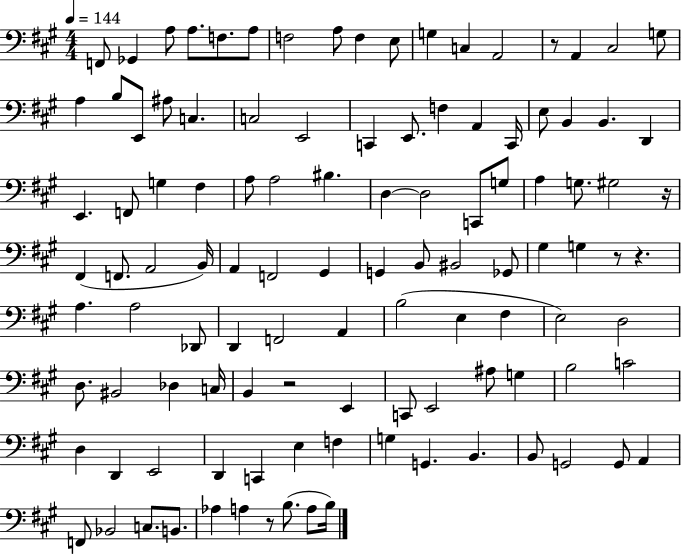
{
  \clef bass
  \numericTimeSignature
  \time 4/4
  \key a \major
  \tempo 4 = 144
  f,8 ges,4 a8 a8. f8. a8 | f2 a8 f4 e8 | g4 c4 a,2 | r8 a,4 cis2 g8 | \break a4 b8 e,8 ais8 c4. | c2 e,2 | c,4 e,8. f4 a,4 c,16 | e8 b,4 b,4. d,4 | \break e,4. f,8 g4 fis4 | a8 a2 bis4. | d4~ d2 c,8 g8 | a4 g8. gis2 r16 | \break fis,4( f,8. a,2 b,16) | a,4 f,2 gis,4 | g,4 b,8 bis,2 ges,8 | gis4 g4 r8 r4. | \break a4. a2 des,8 | d,4 f,2 a,4 | b2( e4 fis4 | e2) d2 | \break d8. bis,2 des4 c16 | b,4 r2 e,4 | c,8 e,2 ais8 g4 | b2 c'2 | \break d4 d,4 e,2 | d,4 c,4 e4 f4 | g4 g,4. b,4. | b,8 g,2 g,8 a,4 | \break f,8 bes,2 c8. b,8. | aes4 a4 r8 b8.( a8 b16) | \bar "|."
}